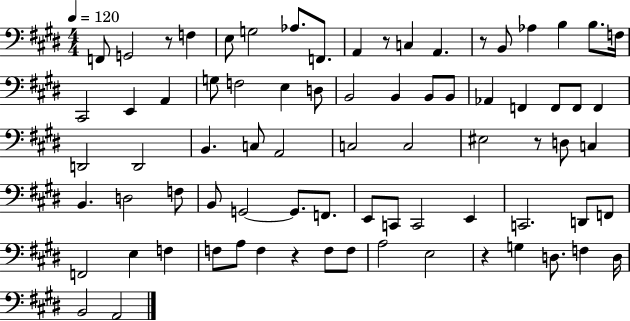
X:1
T:
M:4/4
L:1/8
Q:1/4=120
K:E clef=bass
=F,, =G,,4 z =F,2 | E, =G,4 _A,3/2 =F,,3/2 | A,,2 z =C,2 A,,3 | z B,, _A,2 B,2 B,3/2 =F,/2 |
C,,4 E,,2 A,,2 | =G, =F,4 E,2 =D, | B,,4 B,,2 B,, B,, | _A,,2 =F,,2 =F,, =F,, =F,,2 |
=D,,4 =D,,4 | B,,3 =C, A,,4 | =C,4 =C,4 | ^E,4 z =D, =C,2 |
B,,3 =D,4 =F, | B,, =G,,4- =G,,3/2 =F,,3/2 | E,, =C,, =C,,4 E,,2 | =C,,6 =D,, =F,, |
=F,,4 E,2 =F,2 | =F, A, =F,2 z2 =F, =F, | A,4 E,4 | z2 =G,2 =D,3/2 =F,2 =D,/2 |
B,,4 A,,4 |]